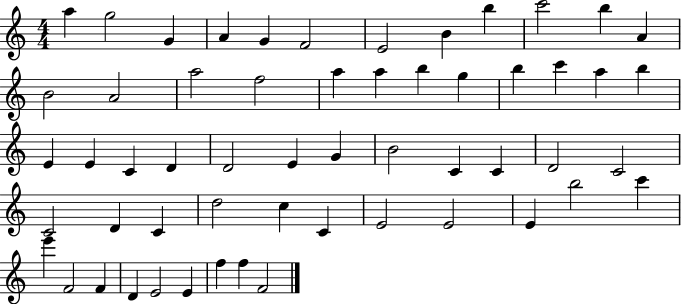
{
  \clef treble
  \numericTimeSignature
  \time 4/4
  \key c \major
  a''4 g''2 g'4 | a'4 g'4 f'2 | e'2 b'4 b''4 | c'''2 b''4 a'4 | \break b'2 a'2 | a''2 f''2 | a''4 a''4 b''4 g''4 | b''4 c'''4 a''4 b''4 | \break e'4 e'4 c'4 d'4 | d'2 e'4 g'4 | b'2 c'4 c'4 | d'2 c'2 | \break c'2 d'4 c'4 | d''2 c''4 c'4 | e'2 e'2 | e'4 b''2 c'''4 | \break e'''4 f'2 f'4 | d'4 e'2 e'4 | f''4 f''4 f'2 | \bar "|."
}